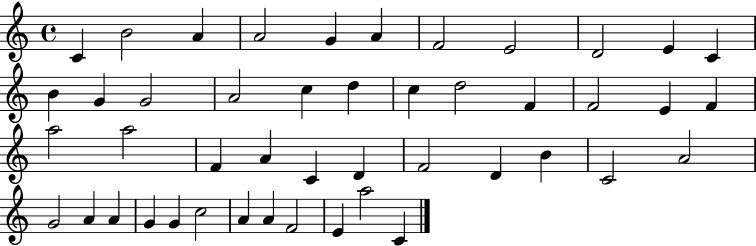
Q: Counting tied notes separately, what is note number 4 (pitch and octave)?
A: A4